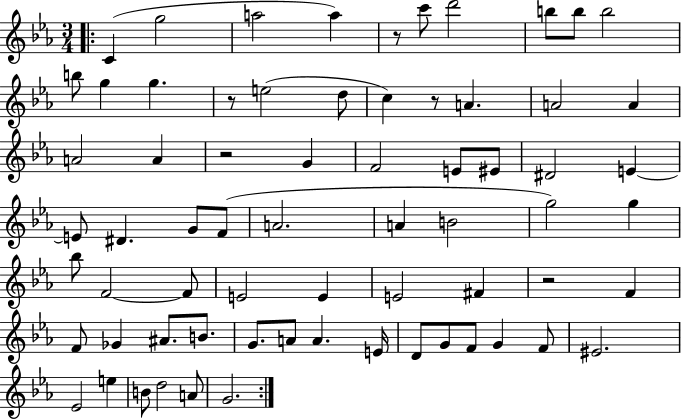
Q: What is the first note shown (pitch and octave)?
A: C4